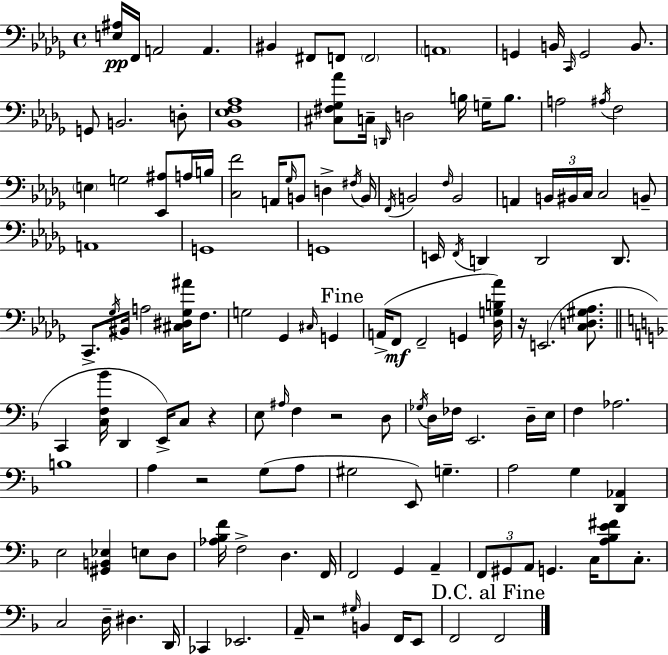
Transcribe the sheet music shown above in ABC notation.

X:1
T:
M:C
L:1/8
K:Bbm clef=bass
!pp![=E,^A,]/2 F,,/2 =A,,4 =A,,3 | ^B,,2 ^F,, =F,, =F,,4 | =A,,8 | =G,,2 =B,,/2 {C,,/2} =G,,4 =B,,3/2 |
=G,, =B,,6 .=D, | [B,,E,F,A,]8 | [^C,^F,G,A] !tenuto!=C,/2 {=D,,/2} =D,4 =B,/2 !tenuto!=G,/2 =B,3/2 | =A,4 {/^A,/2} F,4 |
=E,2 =G,4 [_E,,^A,] =A,/2 =B,/2 | [C,F]4 =A,,/2 {G,/2} =B,, !accent!=D,2 {/^F,/2} =B,,/2 | {/F,,/2} =B,,4 {F,/2} =B,,4 | =A,,2 (3=B,,/2 ^B,,/2 C,/2 C,4 !tenuto!=B,, |
=A,,8 | =G,,8 | =G,,8 | =E,,/2 {/F,,/2} =D,,2 =D,,4 =D,,3/2 |
!accent!C,,3/2 {/G,/2} ^B,,/2 =A,4 [^C,^D,G,^A]/2 F,3/2 | =G,4 _G,,2 {^C,/2} =G,,2 "^Fine"| (!accent!=A,,/2 !mf!F,, !tenuto!F,,4 =G,,2 [D,=G,=B,_A]/2) | z/2 (=E,,6 [C,=D,^G,A,]3/2 ||
K:F clef=bass
C,,2 [C,F,B]/2 D,,2 !accent!E,,/2) C, z2 | E, {^A,/2} F,2 z4 D, | {/_G,/2} D,/2 _F,/2 E,,6 !tenuto!D,/2 E,/2 | F,2 _A,6 |
=B,8 | A,2 z4 (G, A, | ^G,4 E,,) !tenuto!=G,3 | A,4 G,2 [D,,_A,,]2 |
E,4 [^G,,=B,,_E,]2 =E, D, | [_A,B,F]/2 !accent!F,4 D,3 F,,/2 | F,,4 G,,2 !tenuto!A,,2 | (3F,, ^G,, A,, =G,,3 C,/2 [A,B,E^F] .C,3/2 |
C,4 !tenuto!D,/2 ^D,3 =D,,/2 | _C,,2 _E,,6 | !tenuto!A,,/2 z4 {^G,/2} =B,,2 F,,/2 E,, | F,,4 F,,4 "^D.C. al Fine"|]